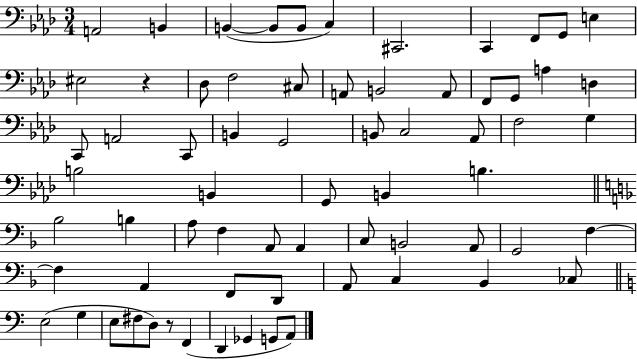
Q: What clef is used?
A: bass